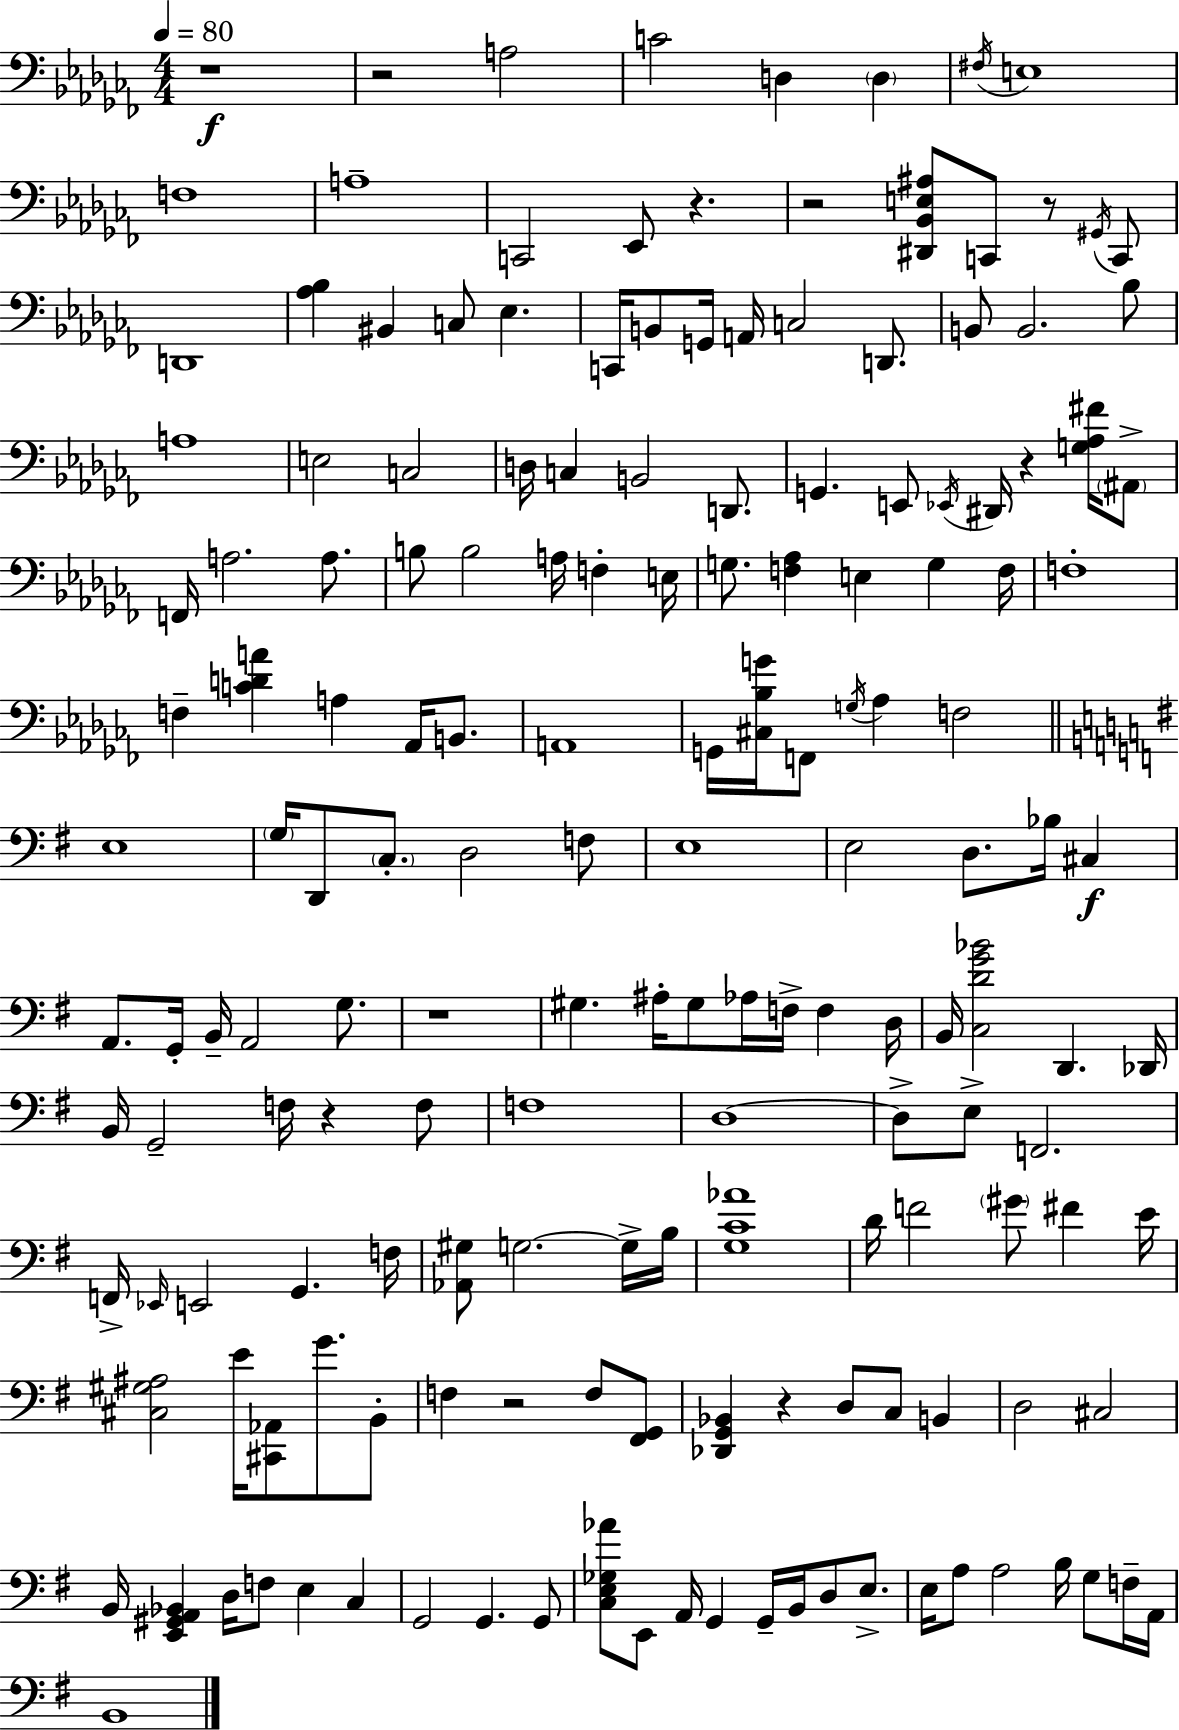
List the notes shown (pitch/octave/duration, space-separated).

R/w R/h A3/h C4/h D3/q D3/q {F#3/s} E3/w F3/w A3/w C2/h Eb2/e R/q. R/h [D#2,Bb2,E3,A#3]/e C2/e R/e {G#2/s} C2/e D2/w [Ab3,Bb3]/q B#2/q C3/e Eb3/q. C2/s B2/e G2/s A2/s C3/h D2/e. B2/e B2/h. Bb3/e A3/w E3/h C3/h D3/s C3/q B2/h D2/e. G2/q. E2/e {Eb2/s} D#2/s R/q [G3,Ab3,F#4]/s A#2/e F2/s A3/h. A3/e. B3/e B3/h A3/s F3/q E3/s G3/e. [F3,Ab3]/q E3/q G3/q F3/s F3/w F3/q [C4,D4,A4]/q A3/q Ab2/s B2/e. A2/w G2/s [C#3,Bb3,G4]/s F2/e {G3/s} Ab3/q F3/h E3/w G3/s D2/e C3/e. D3/h F3/e E3/w E3/h D3/e. Bb3/s C#3/q A2/e. G2/s B2/s A2/h G3/e. R/w G#3/q. A#3/s G#3/e Ab3/s F3/s F3/q D3/s B2/s [C3,D4,G4,Bb4]/h D2/q. Db2/s B2/s G2/h F3/s R/q F3/e F3/w D3/w D3/e E3/e F2/h. F2/s {Eb2/s} E2/h G2/q. F3/s [Ab2,G#3]/e G3/h. G3/s B3/s [G3,C4,Ab4]/w D4/s F4/h G#4/e F#4/q E4/s [C#3,G#3,A#3]/h E4/s [C#2,Ab2]/e G4/e. B2/e F3/q R/h F3/e [F#2,G2]/e [Db2,G2,Bb2]/q R/q D3/e C3/e B2/q D3/h C#3/h B2/s [E2,G#2,A2,Bb2]/q D3/s F3/e E3/q C3/q G2/h G2/q. G2/e [C3,E3,Gb3,Ab4]/e E2/e A2/s G2/q G2/s B2/s D3/e E3/e. E3/s A3/e A3/h B3/s G3/e F3/s A2/s B2/w